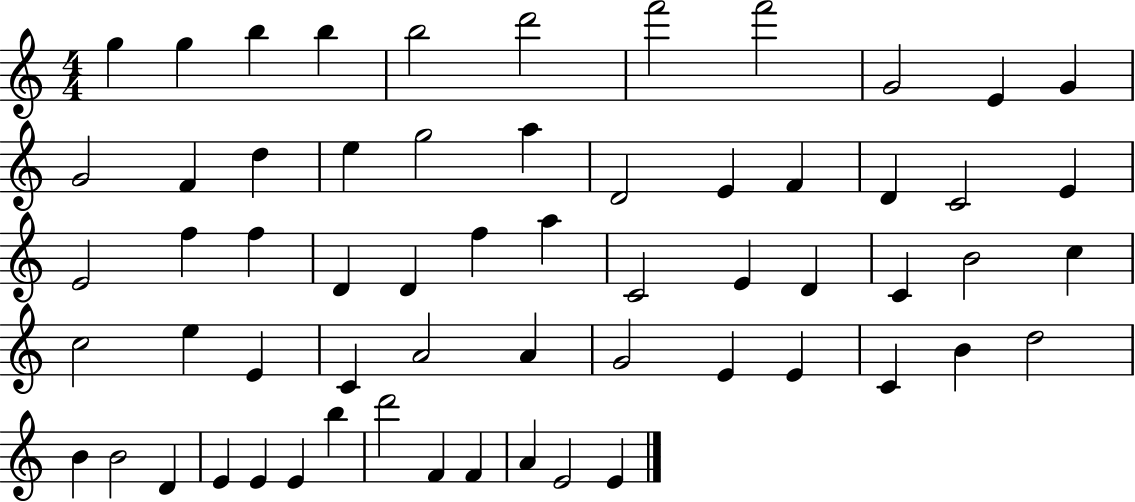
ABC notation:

X:1
T:
M:4/4
L:1/8
K:C
g2 g2 b2 b2 | b4 d'4 | f'4 f'4 | G4 E2 G2 |
G4 F2 d2 | e2 g4 a2 | D4 E2 F2 | D2 C4 E2 |
E4 f2 f2 | D2 D2 f2 a2 | C4 E2 D2 | C2 B4 c2 |
c4 e2 E2 | C2 A4 A2 | G4 E2 E2 | C2 B2 d4 |
B2 B4 D2 | E2 E2 E2 b2 | d'4 F2 F2 | A2 E4 E2 |]